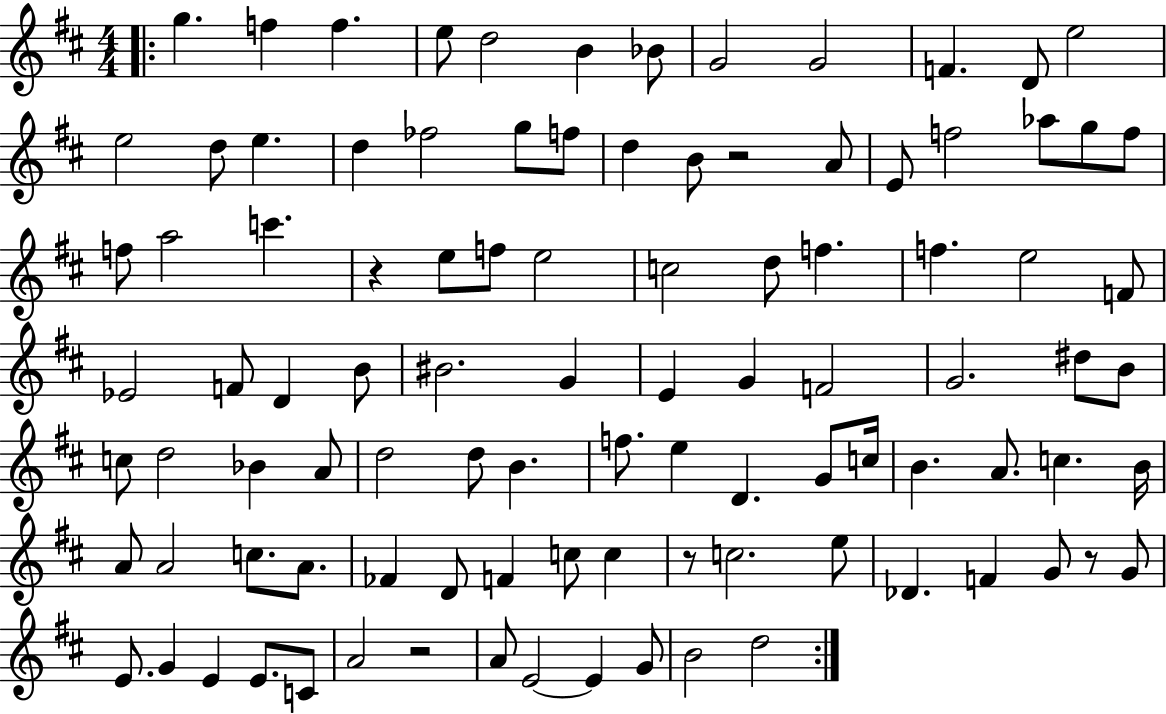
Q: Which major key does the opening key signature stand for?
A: D major